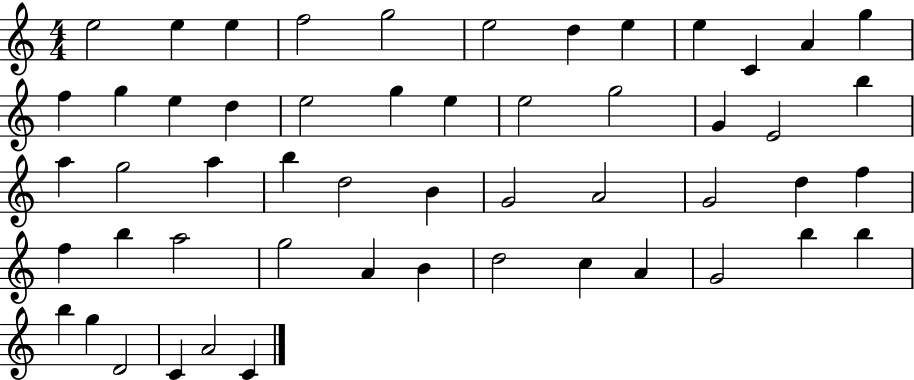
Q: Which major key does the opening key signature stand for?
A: C major